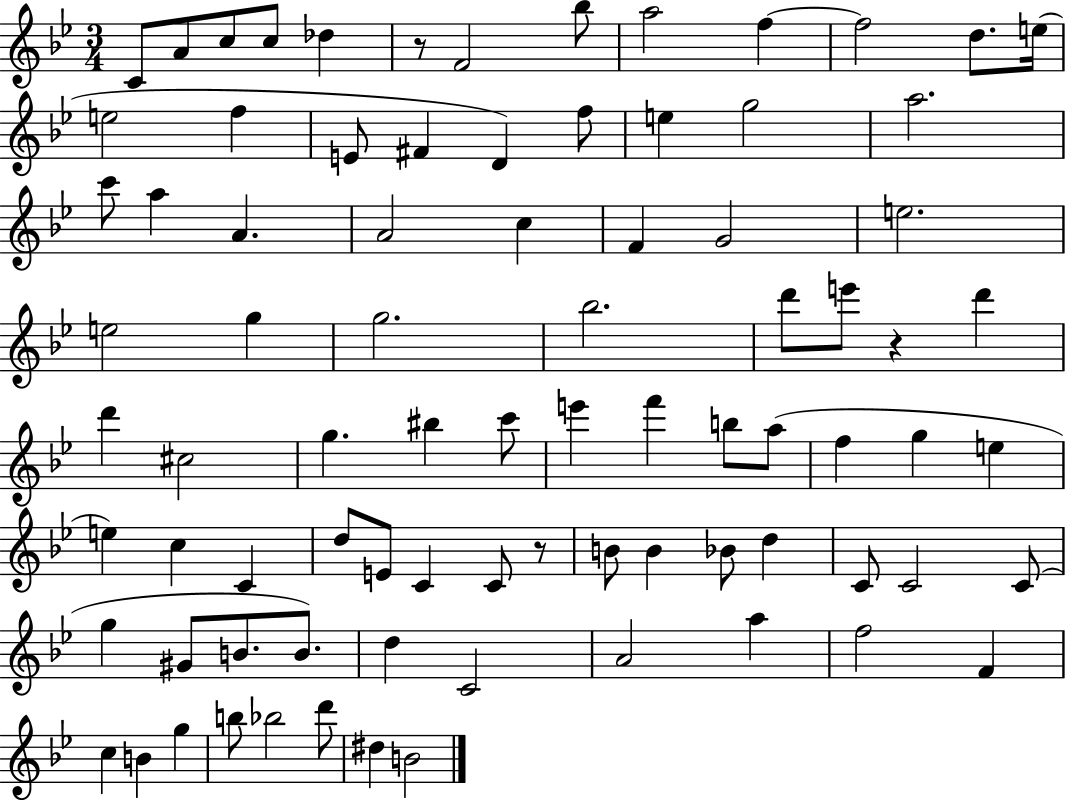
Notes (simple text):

C4/e A4/e C5/e C5/e Db5/q R/e F4/h Bb5/e A5/h F5/q F5/h D5/e. E5/s E5/h F5/q E4/e F#4/q D4/q F5/e E5/q G5/h A5/h. C6/e A5/q A4/q. A4/h C5/q F4/q G4/h E5/h. E5/h G5/q G5/h. Bb5/h. D6/e E6/e R/q D6/q D6/q C#5/h G5/q. B#5/q C6/e E6/q F6/q B5/e A5/e F5/q G5/q E5/q E5/q C5/q C4/q D5/e E4/e C4/q C4/e R/e B4/e B4/q Bb4/e D5/q C4/e C4/h C4/e G5/q G#4/e B4/e. B4/e. D5/q C4/h A4/h A5/q F5/h F4/q C5/q B4/q G5/q B5/e Bb5/h D6/e D#5/q B4/h